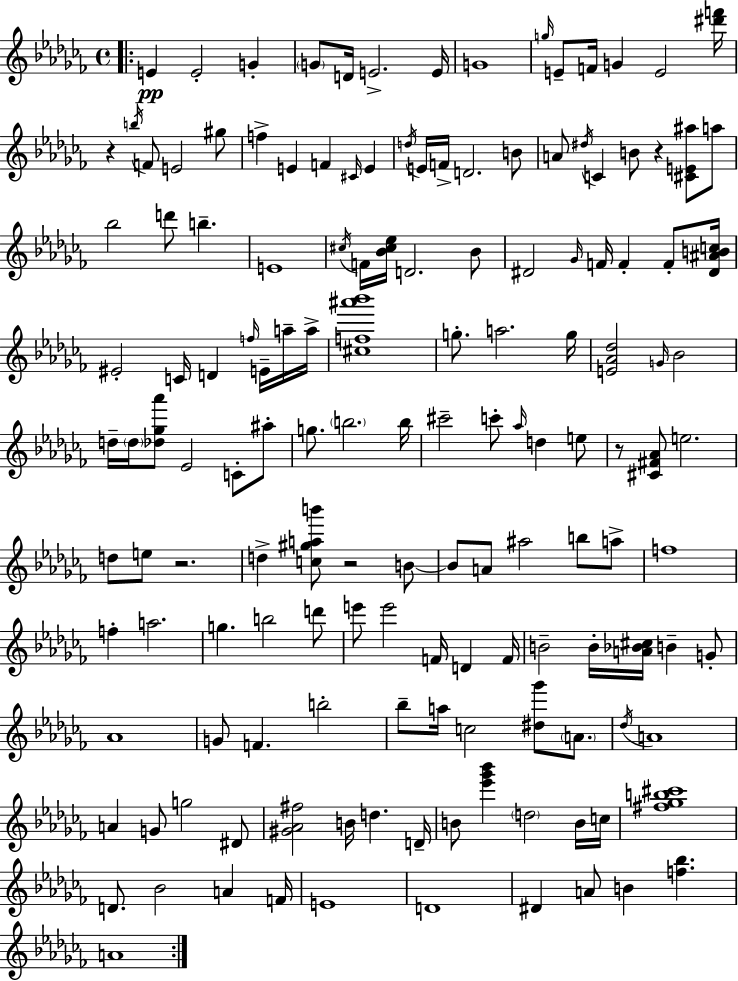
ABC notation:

X:1
T:
M:C
L:1/8
K:Abm
|: !pp!=E2 .=E4 .=G2 | =G =D/2 !accent!=E6 =E/2 | =G8 | {=g/2} !tenuto!=E =F/2 =G2 =E4 [^d'=f']/2 |
z2 {/=b/2} =F =E4 ^g | !accent!=f2 =E2 =F2 {^C/2} =E2 | {/=d/2} =E/2 !accent!=F/2 =D6 =B | =A {/^d/2} =C2 =B z2 [^C=E^a] =a |
b4 =d' !tenuto!=b3 | =E8 | {/^c/2} =F/2 [B^ce]/2 =D6 B | ^D4 {G/2} =F/2 .=F2 .=F [^D^A=B=c]/2 |
.^E4 =C/2 =D2 {=f/2} !tenuto!=E/2 !tenuto!=a/2 !accent!=a/2 | [^c=f^a'b']8 | .=g3/2 =a6 =g/2 | [=EAd]4 {=G/2} B4 |
!tenuto!=d/2 =d/2 [_dga'] E4 .=C .^a | =g3/2 =b6 =b/2 | !tenuto!^c'4 .=c' {a/2} =d2 =e | z [^C^FA] =e6 |
=d =e z6 | !accent!=d2 [=c^g=a=b'] z4 =B- | =B =A ^a4 =b !accent!=a | =f8 |
.=f2 =a6 | =g3 =b4 =d' | =e' =e'4 =F/2 =D2 =F/2 | !tenuto!=B4 .=B/2 [=A_B^c]/2 !tenuto!=B2 .=G |
A8 | =G =F3 .=b4 | !tenuto!b =a/2 =c4 [^dg'] =A3/2 | {/d/2} =A8 |
=A2 =G =g4 ^D | [^GA^f]4 =B/2 =d3 !tenuto!=D/2 | =B [e'g'_b']2 =d4 =B/2 =c/2 | [^fg=b^c']8 |
=D3/2 B4 =A2 =F/2 | =E8 | =D8 | ^D2 =A =B2 [=f_b]3 |
=A8 :|